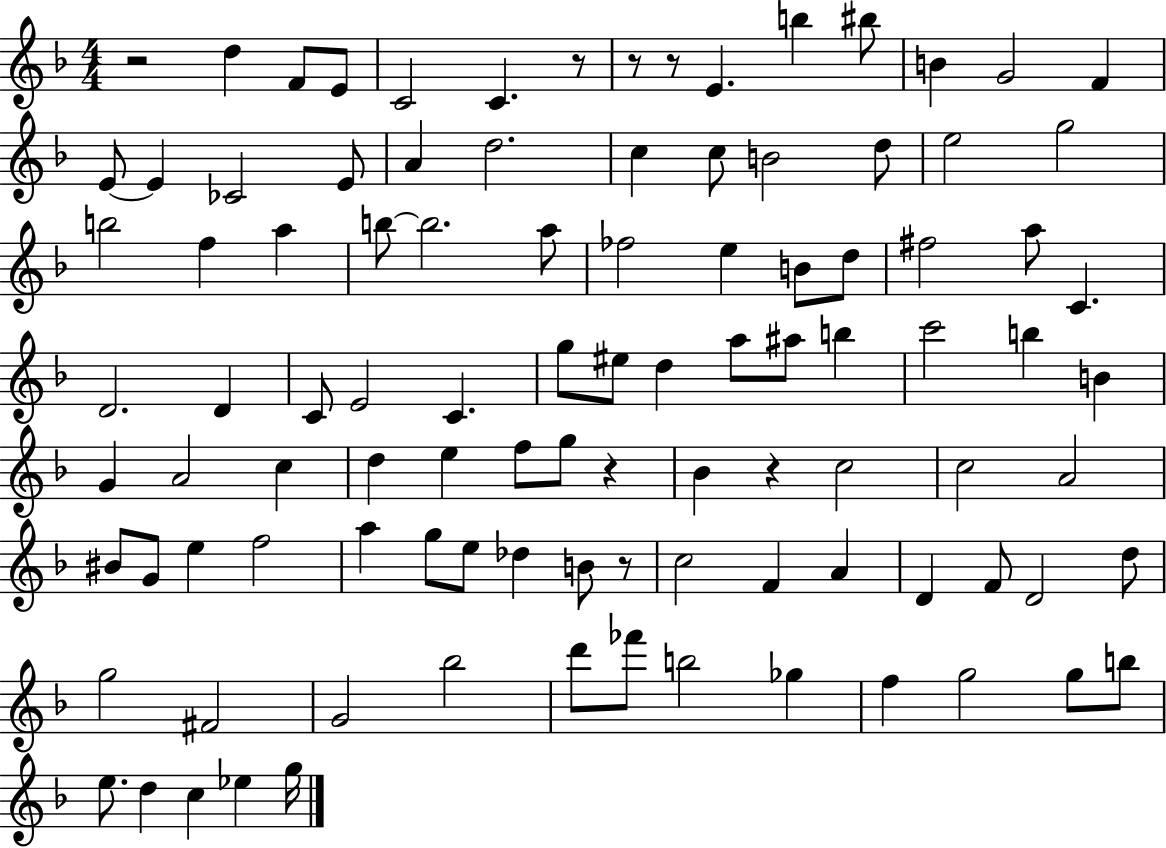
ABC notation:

X:1
T:
M:4/4
L:1/8
K:F
z4 d2 F E | C4 C3 z | z z E3 =b2 ^b | =B2 G4 F2 |
E- E2 _C4 E | A2 d6 | c2 c =B4 d | e4 g4 |
=b4 f2 a2 | =b- =b6 a | _f4 e2 =B d | ^f4 a C3 |
D6 D2 | C E4 C3 | g ^e d2 a ^a =b2 | c'4 =b2 =B2 |
G2 A4 c2 | d2 e2 f g z2 | B2 z2 c4 | c4 A4 |
^B G e2 f4 | a2 g e _d2 =B z | c4 F2 A2 | D2 F D4 d |
g4 ^F4 | G4 b4 | d' _f' =b4 _g2 | f2 g4 g =b |
e3/2 d2 c2 _e2 g/2 |]